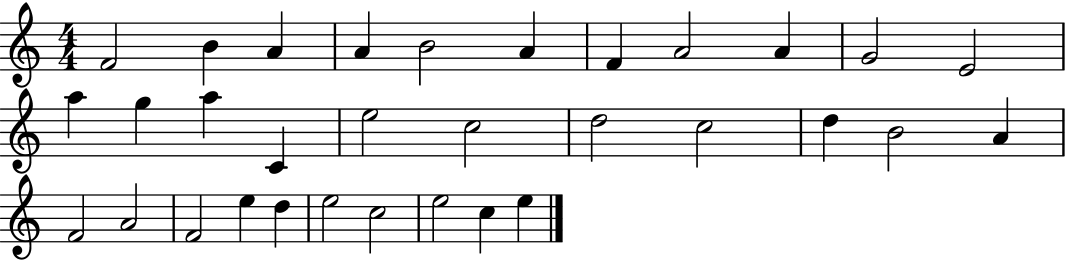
X:1
T:
M:4/4
L:1/8
K:C
F4 B2 A2 | A2 B4 A2 | F2 A4 A2 | G4 E4 |
a2 g2 a2 C2 | e4 c4 | d4 c4 | d2 B4 A2 |
F4 A4 | F4 e2 d2 | e4 c4 | e4 c2 e2 |]